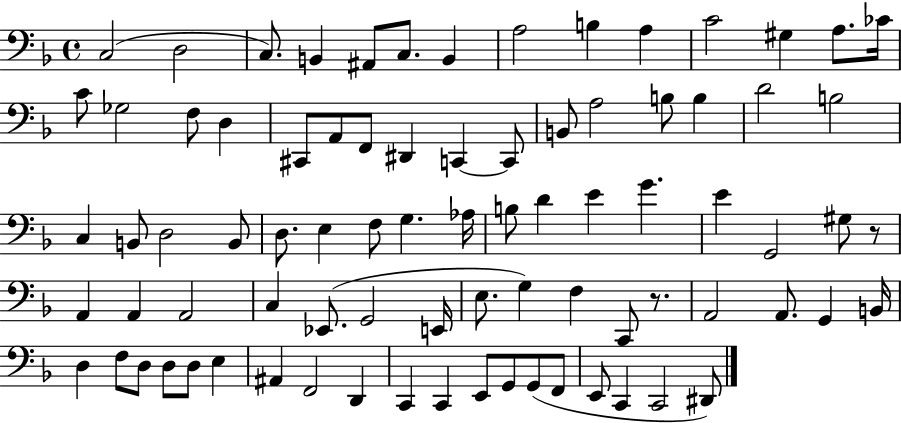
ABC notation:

X:1
T:
M:C
L:1/8
K:F clef=bass
(C,4 D,4 | C,3/2) =B,,2 ^A,, C,3/2 =B,,2 | A,4 =B,2 A,2 | C4 ^G,2 A,3/2 _C/2 |
C _G,4 F, D,2 | ^C,, A,, F,, ^D,,2 =C,,2- =C,, | =B,, A,4 =B, =B,2 | D4 =B,4 |
C,2 =B,, D,4 =B,, | D,3/2 E,2 F, G,3 _A,/2 | =B, D2 E2 G3 | E2 G,,4 ^G, z |
A,,2 A,,2 A,,4 | C,2 (_E,,3/2 G,,4 =E,,/2 | E,3/2 G,2) F,2 C,, z3/2 | A,,4 A,,3/2 G,,2 =B,,/2 |
D,2 F, D, D, D, E,2 | ^A,,2 F,,4 D,,2 | C,,2 C,,2 E,, G,, (G,, F,, | E,, C,,2 C,,4 ^D,,) |]